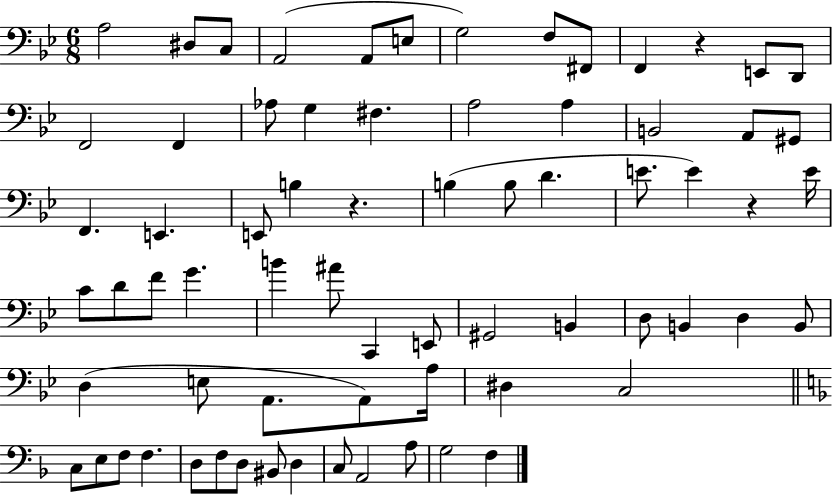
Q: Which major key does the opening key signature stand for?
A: Bb major